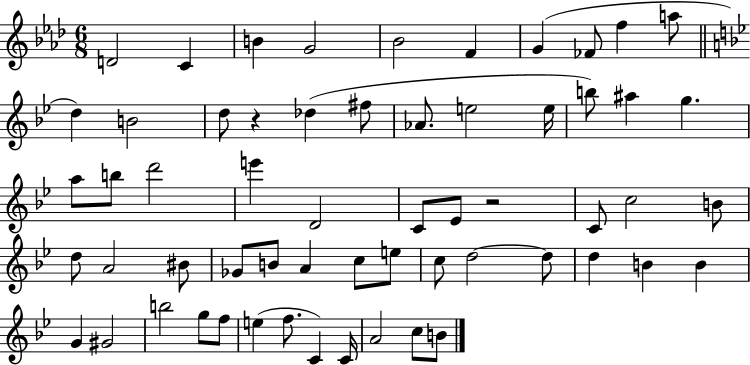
{
  \clef treble
  \numericTimeSignature
  \time 6/8
  \key aes \major
  d'2 c'4 | b'4 g'2 | bes'2 f'4 | g'4( fes'8 f''4 a''8 | \break \bar "||" \break \key bes \major d''4) b'2 | d''8 r4 des''4( fis''8 | aes'8. e''2 e''16 | b''8) ais''4 g''4. | \break a''8 b''8 d'''2 | e'''4 d'2 | c'8 ees'8 r2 | c'8 c''2 b'8 | \break d''8 a'2 bis'8 | ges'8 b'8 a'4 c''8 e''8 | c''8 d''2~ d''8 | d''4 b'4 b'4 | \break g'4 gis'2 | b''2 g''8 f''8 | e''4( f''8. c'4) c'16 | a'2 c''8 b'8 | \break \bar "|."
}